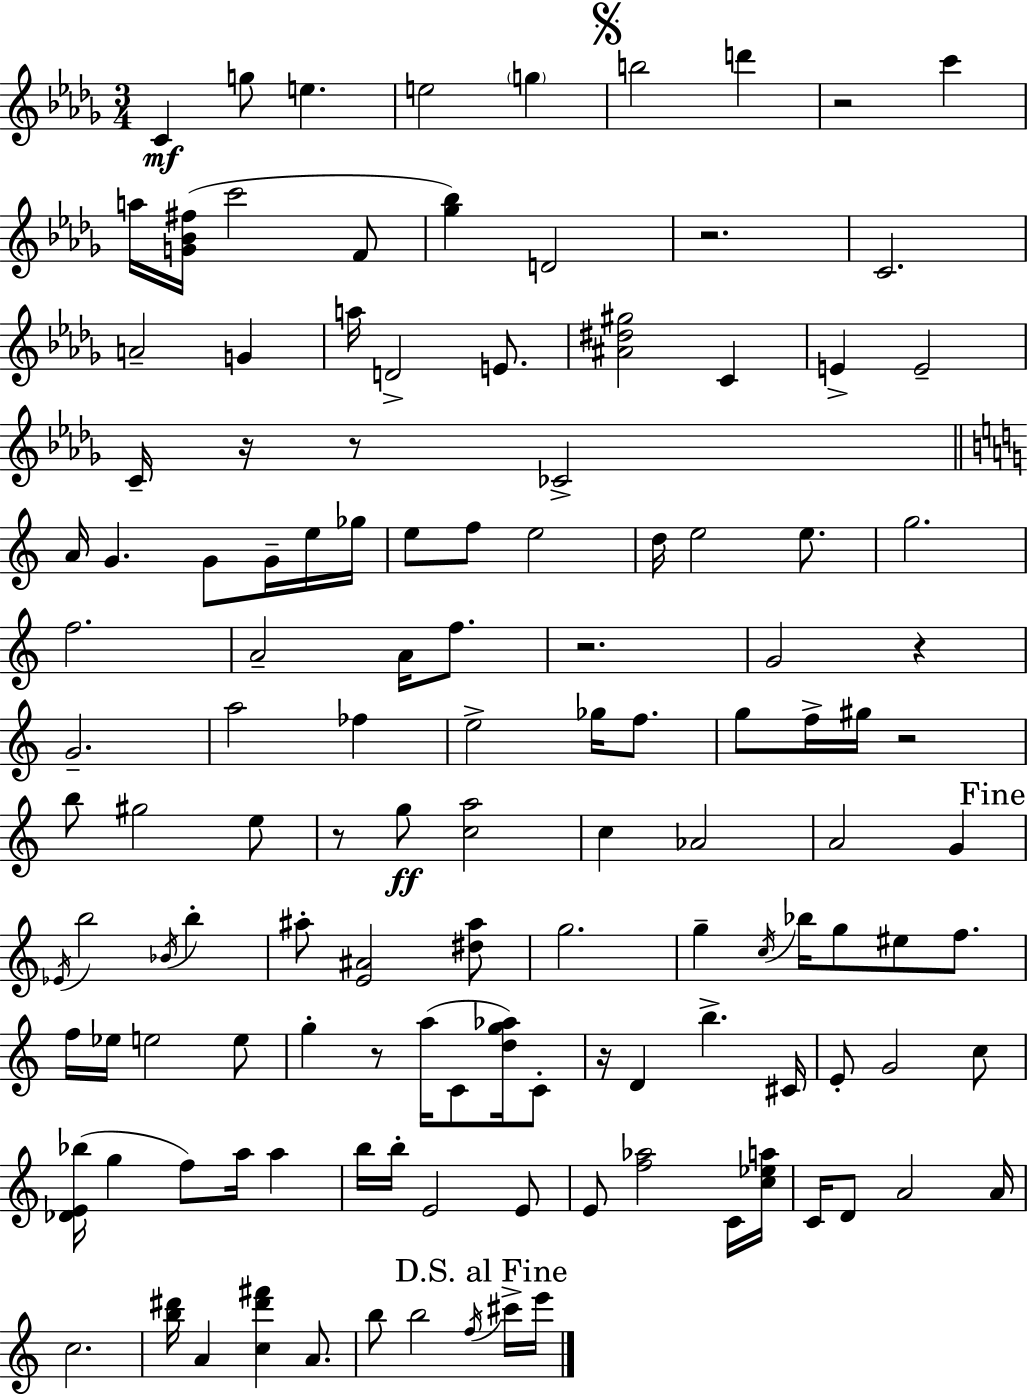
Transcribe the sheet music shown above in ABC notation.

X:1
T:
M:3/4
L:1/8
K:Bbm
!mf!C2 =g =e3 | =e4 =g2 !segno!| =b4 =d'2 | z4 c'2 |
=a/2 ([=GB^f]/2 c'4 =F | [gb]2) =D4 | z6 | C6 |
!tenuto!=A4 =G2 | =a/2 !accent!=D4 =E3/2 | [^A^d^g]4 C2 | !accent!=E2 !tenuto!=E4 |
!tenuto!C/2 z/2 z !accent!_C4 ||
K:C
A/2 G3 G !tenuto!G/2 e/2 _g/2 | e f e4 | d/2 e4 e3/2 | g6 |
f6 | !tenuto!A4 A/2 f3/2 | z6 | G4 z2 |
!tenuto!G6 | a4 _f2 | !accent!e4 _g/2 f3/2 | g !accent!f/2 ^g/2 z4 |
b ^g4 e | z !ff!g [ca]4 | c2 _A4 | A4 G2 "^Fine"|
{/_E/2} b4 {/_B/2} .=b2 | .^a [E^A]4 [^d^a] | g6 | !tenuto!g2 {/c/2} _b/2 g ^e f3/2 |
f/2 _e/2 =e4 =e | .g2 z (a/2 C [dg_a]/2) .C | z/2 D2 !accent!b3 ^C/2 | .E G4 c |
([_DE_b]/2 g2 f) a/2 a2 | b/2 .b/2 E4 E | E [f_a]4 C/2 [c_e=a]/2 | C/2 D A4 A/2 |
c6 | [b^d']/2 A2 [c^d'^f']2 A3/2 | b b4 {/f/2} !accent!^c'/2 e'/2 "^D.S. al Fine"|]